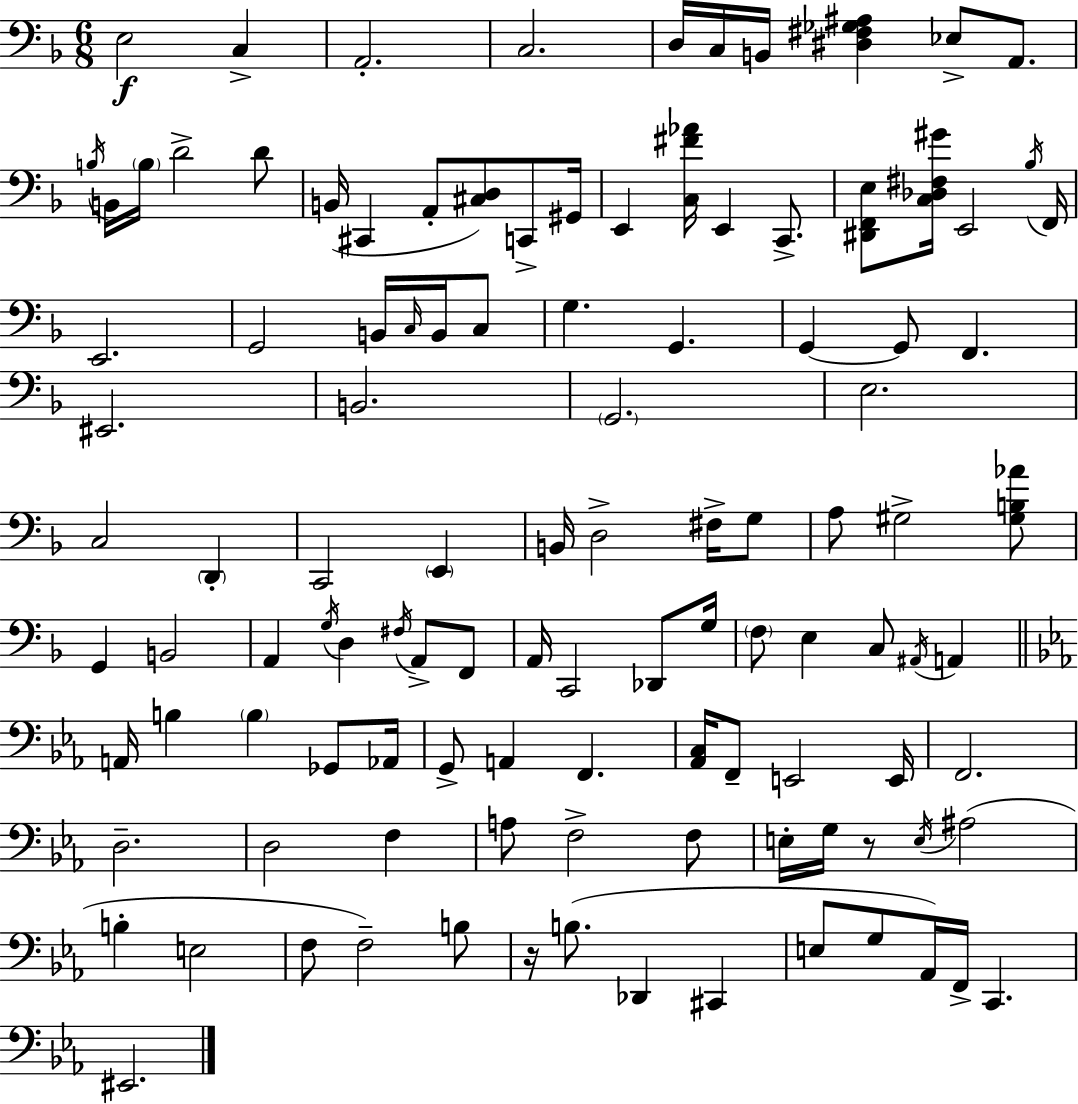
{
  \clef bass
  \numericTimeSignature
  \time 6/8
  \key d \minor
  e2\f c4-> | a,2.-. | c2. | d16 c16 b,16 <dis fis ges ais>4 ees8-> a,8. | \break \acciaccatura { b16 } b,16 \parenthesize b16 d'2-> d'8 | b,16( cis,4 a,8-. <cis d>8) c,8-> gis,16 | e,4 <c fis' aes'>16 e,4 c,8.-> | <dis, f, e>8 <c des fis gis'>16 e,2 \acciaccatura { bes16 } f,16 | \break e,2. | g,2 b,16 \grace { c16 } b,16 c8 | g4. g,4. | g,4~ g,8 f,4. | \break eis,2. | b,2. | \parenthesize g,2. | e2. | \break c2 \parenthesize d,4-. | c,2 \parenthesize e,4 | b,16 d2-> fis16-> g8 | a8 gis2-> <gis b aes'>8 | \break g,4 b,2 | a,4 \acciaccatura { g16 } d4 \acciaccatura { fis16 } a,8-> f,8 | a,16 c,2 des,8 g16 | \parenthesize f8 e4 c8 \acciaccatura { ais,16 } a,4 | \break \bar "||" \break \key ees \major a,16 b4 \parenthesize b4 ges,8 aes,16 | g,8-> a,4 f,4. | <aes, c>16 f,8-- e,2 e,16 | f,2. | \break d2.-- | d2 f4 | a8 f2-> f8 | e16-. g16 r8 \acciaccatura { e16 }( ais2 | \break b4-. e2 | f8 f2--) b8 | r16 b8.( des,4 cis,4 | e8 g8 aes,16) f,16-> c,4. | \break eis,2. | \bar "|."
}